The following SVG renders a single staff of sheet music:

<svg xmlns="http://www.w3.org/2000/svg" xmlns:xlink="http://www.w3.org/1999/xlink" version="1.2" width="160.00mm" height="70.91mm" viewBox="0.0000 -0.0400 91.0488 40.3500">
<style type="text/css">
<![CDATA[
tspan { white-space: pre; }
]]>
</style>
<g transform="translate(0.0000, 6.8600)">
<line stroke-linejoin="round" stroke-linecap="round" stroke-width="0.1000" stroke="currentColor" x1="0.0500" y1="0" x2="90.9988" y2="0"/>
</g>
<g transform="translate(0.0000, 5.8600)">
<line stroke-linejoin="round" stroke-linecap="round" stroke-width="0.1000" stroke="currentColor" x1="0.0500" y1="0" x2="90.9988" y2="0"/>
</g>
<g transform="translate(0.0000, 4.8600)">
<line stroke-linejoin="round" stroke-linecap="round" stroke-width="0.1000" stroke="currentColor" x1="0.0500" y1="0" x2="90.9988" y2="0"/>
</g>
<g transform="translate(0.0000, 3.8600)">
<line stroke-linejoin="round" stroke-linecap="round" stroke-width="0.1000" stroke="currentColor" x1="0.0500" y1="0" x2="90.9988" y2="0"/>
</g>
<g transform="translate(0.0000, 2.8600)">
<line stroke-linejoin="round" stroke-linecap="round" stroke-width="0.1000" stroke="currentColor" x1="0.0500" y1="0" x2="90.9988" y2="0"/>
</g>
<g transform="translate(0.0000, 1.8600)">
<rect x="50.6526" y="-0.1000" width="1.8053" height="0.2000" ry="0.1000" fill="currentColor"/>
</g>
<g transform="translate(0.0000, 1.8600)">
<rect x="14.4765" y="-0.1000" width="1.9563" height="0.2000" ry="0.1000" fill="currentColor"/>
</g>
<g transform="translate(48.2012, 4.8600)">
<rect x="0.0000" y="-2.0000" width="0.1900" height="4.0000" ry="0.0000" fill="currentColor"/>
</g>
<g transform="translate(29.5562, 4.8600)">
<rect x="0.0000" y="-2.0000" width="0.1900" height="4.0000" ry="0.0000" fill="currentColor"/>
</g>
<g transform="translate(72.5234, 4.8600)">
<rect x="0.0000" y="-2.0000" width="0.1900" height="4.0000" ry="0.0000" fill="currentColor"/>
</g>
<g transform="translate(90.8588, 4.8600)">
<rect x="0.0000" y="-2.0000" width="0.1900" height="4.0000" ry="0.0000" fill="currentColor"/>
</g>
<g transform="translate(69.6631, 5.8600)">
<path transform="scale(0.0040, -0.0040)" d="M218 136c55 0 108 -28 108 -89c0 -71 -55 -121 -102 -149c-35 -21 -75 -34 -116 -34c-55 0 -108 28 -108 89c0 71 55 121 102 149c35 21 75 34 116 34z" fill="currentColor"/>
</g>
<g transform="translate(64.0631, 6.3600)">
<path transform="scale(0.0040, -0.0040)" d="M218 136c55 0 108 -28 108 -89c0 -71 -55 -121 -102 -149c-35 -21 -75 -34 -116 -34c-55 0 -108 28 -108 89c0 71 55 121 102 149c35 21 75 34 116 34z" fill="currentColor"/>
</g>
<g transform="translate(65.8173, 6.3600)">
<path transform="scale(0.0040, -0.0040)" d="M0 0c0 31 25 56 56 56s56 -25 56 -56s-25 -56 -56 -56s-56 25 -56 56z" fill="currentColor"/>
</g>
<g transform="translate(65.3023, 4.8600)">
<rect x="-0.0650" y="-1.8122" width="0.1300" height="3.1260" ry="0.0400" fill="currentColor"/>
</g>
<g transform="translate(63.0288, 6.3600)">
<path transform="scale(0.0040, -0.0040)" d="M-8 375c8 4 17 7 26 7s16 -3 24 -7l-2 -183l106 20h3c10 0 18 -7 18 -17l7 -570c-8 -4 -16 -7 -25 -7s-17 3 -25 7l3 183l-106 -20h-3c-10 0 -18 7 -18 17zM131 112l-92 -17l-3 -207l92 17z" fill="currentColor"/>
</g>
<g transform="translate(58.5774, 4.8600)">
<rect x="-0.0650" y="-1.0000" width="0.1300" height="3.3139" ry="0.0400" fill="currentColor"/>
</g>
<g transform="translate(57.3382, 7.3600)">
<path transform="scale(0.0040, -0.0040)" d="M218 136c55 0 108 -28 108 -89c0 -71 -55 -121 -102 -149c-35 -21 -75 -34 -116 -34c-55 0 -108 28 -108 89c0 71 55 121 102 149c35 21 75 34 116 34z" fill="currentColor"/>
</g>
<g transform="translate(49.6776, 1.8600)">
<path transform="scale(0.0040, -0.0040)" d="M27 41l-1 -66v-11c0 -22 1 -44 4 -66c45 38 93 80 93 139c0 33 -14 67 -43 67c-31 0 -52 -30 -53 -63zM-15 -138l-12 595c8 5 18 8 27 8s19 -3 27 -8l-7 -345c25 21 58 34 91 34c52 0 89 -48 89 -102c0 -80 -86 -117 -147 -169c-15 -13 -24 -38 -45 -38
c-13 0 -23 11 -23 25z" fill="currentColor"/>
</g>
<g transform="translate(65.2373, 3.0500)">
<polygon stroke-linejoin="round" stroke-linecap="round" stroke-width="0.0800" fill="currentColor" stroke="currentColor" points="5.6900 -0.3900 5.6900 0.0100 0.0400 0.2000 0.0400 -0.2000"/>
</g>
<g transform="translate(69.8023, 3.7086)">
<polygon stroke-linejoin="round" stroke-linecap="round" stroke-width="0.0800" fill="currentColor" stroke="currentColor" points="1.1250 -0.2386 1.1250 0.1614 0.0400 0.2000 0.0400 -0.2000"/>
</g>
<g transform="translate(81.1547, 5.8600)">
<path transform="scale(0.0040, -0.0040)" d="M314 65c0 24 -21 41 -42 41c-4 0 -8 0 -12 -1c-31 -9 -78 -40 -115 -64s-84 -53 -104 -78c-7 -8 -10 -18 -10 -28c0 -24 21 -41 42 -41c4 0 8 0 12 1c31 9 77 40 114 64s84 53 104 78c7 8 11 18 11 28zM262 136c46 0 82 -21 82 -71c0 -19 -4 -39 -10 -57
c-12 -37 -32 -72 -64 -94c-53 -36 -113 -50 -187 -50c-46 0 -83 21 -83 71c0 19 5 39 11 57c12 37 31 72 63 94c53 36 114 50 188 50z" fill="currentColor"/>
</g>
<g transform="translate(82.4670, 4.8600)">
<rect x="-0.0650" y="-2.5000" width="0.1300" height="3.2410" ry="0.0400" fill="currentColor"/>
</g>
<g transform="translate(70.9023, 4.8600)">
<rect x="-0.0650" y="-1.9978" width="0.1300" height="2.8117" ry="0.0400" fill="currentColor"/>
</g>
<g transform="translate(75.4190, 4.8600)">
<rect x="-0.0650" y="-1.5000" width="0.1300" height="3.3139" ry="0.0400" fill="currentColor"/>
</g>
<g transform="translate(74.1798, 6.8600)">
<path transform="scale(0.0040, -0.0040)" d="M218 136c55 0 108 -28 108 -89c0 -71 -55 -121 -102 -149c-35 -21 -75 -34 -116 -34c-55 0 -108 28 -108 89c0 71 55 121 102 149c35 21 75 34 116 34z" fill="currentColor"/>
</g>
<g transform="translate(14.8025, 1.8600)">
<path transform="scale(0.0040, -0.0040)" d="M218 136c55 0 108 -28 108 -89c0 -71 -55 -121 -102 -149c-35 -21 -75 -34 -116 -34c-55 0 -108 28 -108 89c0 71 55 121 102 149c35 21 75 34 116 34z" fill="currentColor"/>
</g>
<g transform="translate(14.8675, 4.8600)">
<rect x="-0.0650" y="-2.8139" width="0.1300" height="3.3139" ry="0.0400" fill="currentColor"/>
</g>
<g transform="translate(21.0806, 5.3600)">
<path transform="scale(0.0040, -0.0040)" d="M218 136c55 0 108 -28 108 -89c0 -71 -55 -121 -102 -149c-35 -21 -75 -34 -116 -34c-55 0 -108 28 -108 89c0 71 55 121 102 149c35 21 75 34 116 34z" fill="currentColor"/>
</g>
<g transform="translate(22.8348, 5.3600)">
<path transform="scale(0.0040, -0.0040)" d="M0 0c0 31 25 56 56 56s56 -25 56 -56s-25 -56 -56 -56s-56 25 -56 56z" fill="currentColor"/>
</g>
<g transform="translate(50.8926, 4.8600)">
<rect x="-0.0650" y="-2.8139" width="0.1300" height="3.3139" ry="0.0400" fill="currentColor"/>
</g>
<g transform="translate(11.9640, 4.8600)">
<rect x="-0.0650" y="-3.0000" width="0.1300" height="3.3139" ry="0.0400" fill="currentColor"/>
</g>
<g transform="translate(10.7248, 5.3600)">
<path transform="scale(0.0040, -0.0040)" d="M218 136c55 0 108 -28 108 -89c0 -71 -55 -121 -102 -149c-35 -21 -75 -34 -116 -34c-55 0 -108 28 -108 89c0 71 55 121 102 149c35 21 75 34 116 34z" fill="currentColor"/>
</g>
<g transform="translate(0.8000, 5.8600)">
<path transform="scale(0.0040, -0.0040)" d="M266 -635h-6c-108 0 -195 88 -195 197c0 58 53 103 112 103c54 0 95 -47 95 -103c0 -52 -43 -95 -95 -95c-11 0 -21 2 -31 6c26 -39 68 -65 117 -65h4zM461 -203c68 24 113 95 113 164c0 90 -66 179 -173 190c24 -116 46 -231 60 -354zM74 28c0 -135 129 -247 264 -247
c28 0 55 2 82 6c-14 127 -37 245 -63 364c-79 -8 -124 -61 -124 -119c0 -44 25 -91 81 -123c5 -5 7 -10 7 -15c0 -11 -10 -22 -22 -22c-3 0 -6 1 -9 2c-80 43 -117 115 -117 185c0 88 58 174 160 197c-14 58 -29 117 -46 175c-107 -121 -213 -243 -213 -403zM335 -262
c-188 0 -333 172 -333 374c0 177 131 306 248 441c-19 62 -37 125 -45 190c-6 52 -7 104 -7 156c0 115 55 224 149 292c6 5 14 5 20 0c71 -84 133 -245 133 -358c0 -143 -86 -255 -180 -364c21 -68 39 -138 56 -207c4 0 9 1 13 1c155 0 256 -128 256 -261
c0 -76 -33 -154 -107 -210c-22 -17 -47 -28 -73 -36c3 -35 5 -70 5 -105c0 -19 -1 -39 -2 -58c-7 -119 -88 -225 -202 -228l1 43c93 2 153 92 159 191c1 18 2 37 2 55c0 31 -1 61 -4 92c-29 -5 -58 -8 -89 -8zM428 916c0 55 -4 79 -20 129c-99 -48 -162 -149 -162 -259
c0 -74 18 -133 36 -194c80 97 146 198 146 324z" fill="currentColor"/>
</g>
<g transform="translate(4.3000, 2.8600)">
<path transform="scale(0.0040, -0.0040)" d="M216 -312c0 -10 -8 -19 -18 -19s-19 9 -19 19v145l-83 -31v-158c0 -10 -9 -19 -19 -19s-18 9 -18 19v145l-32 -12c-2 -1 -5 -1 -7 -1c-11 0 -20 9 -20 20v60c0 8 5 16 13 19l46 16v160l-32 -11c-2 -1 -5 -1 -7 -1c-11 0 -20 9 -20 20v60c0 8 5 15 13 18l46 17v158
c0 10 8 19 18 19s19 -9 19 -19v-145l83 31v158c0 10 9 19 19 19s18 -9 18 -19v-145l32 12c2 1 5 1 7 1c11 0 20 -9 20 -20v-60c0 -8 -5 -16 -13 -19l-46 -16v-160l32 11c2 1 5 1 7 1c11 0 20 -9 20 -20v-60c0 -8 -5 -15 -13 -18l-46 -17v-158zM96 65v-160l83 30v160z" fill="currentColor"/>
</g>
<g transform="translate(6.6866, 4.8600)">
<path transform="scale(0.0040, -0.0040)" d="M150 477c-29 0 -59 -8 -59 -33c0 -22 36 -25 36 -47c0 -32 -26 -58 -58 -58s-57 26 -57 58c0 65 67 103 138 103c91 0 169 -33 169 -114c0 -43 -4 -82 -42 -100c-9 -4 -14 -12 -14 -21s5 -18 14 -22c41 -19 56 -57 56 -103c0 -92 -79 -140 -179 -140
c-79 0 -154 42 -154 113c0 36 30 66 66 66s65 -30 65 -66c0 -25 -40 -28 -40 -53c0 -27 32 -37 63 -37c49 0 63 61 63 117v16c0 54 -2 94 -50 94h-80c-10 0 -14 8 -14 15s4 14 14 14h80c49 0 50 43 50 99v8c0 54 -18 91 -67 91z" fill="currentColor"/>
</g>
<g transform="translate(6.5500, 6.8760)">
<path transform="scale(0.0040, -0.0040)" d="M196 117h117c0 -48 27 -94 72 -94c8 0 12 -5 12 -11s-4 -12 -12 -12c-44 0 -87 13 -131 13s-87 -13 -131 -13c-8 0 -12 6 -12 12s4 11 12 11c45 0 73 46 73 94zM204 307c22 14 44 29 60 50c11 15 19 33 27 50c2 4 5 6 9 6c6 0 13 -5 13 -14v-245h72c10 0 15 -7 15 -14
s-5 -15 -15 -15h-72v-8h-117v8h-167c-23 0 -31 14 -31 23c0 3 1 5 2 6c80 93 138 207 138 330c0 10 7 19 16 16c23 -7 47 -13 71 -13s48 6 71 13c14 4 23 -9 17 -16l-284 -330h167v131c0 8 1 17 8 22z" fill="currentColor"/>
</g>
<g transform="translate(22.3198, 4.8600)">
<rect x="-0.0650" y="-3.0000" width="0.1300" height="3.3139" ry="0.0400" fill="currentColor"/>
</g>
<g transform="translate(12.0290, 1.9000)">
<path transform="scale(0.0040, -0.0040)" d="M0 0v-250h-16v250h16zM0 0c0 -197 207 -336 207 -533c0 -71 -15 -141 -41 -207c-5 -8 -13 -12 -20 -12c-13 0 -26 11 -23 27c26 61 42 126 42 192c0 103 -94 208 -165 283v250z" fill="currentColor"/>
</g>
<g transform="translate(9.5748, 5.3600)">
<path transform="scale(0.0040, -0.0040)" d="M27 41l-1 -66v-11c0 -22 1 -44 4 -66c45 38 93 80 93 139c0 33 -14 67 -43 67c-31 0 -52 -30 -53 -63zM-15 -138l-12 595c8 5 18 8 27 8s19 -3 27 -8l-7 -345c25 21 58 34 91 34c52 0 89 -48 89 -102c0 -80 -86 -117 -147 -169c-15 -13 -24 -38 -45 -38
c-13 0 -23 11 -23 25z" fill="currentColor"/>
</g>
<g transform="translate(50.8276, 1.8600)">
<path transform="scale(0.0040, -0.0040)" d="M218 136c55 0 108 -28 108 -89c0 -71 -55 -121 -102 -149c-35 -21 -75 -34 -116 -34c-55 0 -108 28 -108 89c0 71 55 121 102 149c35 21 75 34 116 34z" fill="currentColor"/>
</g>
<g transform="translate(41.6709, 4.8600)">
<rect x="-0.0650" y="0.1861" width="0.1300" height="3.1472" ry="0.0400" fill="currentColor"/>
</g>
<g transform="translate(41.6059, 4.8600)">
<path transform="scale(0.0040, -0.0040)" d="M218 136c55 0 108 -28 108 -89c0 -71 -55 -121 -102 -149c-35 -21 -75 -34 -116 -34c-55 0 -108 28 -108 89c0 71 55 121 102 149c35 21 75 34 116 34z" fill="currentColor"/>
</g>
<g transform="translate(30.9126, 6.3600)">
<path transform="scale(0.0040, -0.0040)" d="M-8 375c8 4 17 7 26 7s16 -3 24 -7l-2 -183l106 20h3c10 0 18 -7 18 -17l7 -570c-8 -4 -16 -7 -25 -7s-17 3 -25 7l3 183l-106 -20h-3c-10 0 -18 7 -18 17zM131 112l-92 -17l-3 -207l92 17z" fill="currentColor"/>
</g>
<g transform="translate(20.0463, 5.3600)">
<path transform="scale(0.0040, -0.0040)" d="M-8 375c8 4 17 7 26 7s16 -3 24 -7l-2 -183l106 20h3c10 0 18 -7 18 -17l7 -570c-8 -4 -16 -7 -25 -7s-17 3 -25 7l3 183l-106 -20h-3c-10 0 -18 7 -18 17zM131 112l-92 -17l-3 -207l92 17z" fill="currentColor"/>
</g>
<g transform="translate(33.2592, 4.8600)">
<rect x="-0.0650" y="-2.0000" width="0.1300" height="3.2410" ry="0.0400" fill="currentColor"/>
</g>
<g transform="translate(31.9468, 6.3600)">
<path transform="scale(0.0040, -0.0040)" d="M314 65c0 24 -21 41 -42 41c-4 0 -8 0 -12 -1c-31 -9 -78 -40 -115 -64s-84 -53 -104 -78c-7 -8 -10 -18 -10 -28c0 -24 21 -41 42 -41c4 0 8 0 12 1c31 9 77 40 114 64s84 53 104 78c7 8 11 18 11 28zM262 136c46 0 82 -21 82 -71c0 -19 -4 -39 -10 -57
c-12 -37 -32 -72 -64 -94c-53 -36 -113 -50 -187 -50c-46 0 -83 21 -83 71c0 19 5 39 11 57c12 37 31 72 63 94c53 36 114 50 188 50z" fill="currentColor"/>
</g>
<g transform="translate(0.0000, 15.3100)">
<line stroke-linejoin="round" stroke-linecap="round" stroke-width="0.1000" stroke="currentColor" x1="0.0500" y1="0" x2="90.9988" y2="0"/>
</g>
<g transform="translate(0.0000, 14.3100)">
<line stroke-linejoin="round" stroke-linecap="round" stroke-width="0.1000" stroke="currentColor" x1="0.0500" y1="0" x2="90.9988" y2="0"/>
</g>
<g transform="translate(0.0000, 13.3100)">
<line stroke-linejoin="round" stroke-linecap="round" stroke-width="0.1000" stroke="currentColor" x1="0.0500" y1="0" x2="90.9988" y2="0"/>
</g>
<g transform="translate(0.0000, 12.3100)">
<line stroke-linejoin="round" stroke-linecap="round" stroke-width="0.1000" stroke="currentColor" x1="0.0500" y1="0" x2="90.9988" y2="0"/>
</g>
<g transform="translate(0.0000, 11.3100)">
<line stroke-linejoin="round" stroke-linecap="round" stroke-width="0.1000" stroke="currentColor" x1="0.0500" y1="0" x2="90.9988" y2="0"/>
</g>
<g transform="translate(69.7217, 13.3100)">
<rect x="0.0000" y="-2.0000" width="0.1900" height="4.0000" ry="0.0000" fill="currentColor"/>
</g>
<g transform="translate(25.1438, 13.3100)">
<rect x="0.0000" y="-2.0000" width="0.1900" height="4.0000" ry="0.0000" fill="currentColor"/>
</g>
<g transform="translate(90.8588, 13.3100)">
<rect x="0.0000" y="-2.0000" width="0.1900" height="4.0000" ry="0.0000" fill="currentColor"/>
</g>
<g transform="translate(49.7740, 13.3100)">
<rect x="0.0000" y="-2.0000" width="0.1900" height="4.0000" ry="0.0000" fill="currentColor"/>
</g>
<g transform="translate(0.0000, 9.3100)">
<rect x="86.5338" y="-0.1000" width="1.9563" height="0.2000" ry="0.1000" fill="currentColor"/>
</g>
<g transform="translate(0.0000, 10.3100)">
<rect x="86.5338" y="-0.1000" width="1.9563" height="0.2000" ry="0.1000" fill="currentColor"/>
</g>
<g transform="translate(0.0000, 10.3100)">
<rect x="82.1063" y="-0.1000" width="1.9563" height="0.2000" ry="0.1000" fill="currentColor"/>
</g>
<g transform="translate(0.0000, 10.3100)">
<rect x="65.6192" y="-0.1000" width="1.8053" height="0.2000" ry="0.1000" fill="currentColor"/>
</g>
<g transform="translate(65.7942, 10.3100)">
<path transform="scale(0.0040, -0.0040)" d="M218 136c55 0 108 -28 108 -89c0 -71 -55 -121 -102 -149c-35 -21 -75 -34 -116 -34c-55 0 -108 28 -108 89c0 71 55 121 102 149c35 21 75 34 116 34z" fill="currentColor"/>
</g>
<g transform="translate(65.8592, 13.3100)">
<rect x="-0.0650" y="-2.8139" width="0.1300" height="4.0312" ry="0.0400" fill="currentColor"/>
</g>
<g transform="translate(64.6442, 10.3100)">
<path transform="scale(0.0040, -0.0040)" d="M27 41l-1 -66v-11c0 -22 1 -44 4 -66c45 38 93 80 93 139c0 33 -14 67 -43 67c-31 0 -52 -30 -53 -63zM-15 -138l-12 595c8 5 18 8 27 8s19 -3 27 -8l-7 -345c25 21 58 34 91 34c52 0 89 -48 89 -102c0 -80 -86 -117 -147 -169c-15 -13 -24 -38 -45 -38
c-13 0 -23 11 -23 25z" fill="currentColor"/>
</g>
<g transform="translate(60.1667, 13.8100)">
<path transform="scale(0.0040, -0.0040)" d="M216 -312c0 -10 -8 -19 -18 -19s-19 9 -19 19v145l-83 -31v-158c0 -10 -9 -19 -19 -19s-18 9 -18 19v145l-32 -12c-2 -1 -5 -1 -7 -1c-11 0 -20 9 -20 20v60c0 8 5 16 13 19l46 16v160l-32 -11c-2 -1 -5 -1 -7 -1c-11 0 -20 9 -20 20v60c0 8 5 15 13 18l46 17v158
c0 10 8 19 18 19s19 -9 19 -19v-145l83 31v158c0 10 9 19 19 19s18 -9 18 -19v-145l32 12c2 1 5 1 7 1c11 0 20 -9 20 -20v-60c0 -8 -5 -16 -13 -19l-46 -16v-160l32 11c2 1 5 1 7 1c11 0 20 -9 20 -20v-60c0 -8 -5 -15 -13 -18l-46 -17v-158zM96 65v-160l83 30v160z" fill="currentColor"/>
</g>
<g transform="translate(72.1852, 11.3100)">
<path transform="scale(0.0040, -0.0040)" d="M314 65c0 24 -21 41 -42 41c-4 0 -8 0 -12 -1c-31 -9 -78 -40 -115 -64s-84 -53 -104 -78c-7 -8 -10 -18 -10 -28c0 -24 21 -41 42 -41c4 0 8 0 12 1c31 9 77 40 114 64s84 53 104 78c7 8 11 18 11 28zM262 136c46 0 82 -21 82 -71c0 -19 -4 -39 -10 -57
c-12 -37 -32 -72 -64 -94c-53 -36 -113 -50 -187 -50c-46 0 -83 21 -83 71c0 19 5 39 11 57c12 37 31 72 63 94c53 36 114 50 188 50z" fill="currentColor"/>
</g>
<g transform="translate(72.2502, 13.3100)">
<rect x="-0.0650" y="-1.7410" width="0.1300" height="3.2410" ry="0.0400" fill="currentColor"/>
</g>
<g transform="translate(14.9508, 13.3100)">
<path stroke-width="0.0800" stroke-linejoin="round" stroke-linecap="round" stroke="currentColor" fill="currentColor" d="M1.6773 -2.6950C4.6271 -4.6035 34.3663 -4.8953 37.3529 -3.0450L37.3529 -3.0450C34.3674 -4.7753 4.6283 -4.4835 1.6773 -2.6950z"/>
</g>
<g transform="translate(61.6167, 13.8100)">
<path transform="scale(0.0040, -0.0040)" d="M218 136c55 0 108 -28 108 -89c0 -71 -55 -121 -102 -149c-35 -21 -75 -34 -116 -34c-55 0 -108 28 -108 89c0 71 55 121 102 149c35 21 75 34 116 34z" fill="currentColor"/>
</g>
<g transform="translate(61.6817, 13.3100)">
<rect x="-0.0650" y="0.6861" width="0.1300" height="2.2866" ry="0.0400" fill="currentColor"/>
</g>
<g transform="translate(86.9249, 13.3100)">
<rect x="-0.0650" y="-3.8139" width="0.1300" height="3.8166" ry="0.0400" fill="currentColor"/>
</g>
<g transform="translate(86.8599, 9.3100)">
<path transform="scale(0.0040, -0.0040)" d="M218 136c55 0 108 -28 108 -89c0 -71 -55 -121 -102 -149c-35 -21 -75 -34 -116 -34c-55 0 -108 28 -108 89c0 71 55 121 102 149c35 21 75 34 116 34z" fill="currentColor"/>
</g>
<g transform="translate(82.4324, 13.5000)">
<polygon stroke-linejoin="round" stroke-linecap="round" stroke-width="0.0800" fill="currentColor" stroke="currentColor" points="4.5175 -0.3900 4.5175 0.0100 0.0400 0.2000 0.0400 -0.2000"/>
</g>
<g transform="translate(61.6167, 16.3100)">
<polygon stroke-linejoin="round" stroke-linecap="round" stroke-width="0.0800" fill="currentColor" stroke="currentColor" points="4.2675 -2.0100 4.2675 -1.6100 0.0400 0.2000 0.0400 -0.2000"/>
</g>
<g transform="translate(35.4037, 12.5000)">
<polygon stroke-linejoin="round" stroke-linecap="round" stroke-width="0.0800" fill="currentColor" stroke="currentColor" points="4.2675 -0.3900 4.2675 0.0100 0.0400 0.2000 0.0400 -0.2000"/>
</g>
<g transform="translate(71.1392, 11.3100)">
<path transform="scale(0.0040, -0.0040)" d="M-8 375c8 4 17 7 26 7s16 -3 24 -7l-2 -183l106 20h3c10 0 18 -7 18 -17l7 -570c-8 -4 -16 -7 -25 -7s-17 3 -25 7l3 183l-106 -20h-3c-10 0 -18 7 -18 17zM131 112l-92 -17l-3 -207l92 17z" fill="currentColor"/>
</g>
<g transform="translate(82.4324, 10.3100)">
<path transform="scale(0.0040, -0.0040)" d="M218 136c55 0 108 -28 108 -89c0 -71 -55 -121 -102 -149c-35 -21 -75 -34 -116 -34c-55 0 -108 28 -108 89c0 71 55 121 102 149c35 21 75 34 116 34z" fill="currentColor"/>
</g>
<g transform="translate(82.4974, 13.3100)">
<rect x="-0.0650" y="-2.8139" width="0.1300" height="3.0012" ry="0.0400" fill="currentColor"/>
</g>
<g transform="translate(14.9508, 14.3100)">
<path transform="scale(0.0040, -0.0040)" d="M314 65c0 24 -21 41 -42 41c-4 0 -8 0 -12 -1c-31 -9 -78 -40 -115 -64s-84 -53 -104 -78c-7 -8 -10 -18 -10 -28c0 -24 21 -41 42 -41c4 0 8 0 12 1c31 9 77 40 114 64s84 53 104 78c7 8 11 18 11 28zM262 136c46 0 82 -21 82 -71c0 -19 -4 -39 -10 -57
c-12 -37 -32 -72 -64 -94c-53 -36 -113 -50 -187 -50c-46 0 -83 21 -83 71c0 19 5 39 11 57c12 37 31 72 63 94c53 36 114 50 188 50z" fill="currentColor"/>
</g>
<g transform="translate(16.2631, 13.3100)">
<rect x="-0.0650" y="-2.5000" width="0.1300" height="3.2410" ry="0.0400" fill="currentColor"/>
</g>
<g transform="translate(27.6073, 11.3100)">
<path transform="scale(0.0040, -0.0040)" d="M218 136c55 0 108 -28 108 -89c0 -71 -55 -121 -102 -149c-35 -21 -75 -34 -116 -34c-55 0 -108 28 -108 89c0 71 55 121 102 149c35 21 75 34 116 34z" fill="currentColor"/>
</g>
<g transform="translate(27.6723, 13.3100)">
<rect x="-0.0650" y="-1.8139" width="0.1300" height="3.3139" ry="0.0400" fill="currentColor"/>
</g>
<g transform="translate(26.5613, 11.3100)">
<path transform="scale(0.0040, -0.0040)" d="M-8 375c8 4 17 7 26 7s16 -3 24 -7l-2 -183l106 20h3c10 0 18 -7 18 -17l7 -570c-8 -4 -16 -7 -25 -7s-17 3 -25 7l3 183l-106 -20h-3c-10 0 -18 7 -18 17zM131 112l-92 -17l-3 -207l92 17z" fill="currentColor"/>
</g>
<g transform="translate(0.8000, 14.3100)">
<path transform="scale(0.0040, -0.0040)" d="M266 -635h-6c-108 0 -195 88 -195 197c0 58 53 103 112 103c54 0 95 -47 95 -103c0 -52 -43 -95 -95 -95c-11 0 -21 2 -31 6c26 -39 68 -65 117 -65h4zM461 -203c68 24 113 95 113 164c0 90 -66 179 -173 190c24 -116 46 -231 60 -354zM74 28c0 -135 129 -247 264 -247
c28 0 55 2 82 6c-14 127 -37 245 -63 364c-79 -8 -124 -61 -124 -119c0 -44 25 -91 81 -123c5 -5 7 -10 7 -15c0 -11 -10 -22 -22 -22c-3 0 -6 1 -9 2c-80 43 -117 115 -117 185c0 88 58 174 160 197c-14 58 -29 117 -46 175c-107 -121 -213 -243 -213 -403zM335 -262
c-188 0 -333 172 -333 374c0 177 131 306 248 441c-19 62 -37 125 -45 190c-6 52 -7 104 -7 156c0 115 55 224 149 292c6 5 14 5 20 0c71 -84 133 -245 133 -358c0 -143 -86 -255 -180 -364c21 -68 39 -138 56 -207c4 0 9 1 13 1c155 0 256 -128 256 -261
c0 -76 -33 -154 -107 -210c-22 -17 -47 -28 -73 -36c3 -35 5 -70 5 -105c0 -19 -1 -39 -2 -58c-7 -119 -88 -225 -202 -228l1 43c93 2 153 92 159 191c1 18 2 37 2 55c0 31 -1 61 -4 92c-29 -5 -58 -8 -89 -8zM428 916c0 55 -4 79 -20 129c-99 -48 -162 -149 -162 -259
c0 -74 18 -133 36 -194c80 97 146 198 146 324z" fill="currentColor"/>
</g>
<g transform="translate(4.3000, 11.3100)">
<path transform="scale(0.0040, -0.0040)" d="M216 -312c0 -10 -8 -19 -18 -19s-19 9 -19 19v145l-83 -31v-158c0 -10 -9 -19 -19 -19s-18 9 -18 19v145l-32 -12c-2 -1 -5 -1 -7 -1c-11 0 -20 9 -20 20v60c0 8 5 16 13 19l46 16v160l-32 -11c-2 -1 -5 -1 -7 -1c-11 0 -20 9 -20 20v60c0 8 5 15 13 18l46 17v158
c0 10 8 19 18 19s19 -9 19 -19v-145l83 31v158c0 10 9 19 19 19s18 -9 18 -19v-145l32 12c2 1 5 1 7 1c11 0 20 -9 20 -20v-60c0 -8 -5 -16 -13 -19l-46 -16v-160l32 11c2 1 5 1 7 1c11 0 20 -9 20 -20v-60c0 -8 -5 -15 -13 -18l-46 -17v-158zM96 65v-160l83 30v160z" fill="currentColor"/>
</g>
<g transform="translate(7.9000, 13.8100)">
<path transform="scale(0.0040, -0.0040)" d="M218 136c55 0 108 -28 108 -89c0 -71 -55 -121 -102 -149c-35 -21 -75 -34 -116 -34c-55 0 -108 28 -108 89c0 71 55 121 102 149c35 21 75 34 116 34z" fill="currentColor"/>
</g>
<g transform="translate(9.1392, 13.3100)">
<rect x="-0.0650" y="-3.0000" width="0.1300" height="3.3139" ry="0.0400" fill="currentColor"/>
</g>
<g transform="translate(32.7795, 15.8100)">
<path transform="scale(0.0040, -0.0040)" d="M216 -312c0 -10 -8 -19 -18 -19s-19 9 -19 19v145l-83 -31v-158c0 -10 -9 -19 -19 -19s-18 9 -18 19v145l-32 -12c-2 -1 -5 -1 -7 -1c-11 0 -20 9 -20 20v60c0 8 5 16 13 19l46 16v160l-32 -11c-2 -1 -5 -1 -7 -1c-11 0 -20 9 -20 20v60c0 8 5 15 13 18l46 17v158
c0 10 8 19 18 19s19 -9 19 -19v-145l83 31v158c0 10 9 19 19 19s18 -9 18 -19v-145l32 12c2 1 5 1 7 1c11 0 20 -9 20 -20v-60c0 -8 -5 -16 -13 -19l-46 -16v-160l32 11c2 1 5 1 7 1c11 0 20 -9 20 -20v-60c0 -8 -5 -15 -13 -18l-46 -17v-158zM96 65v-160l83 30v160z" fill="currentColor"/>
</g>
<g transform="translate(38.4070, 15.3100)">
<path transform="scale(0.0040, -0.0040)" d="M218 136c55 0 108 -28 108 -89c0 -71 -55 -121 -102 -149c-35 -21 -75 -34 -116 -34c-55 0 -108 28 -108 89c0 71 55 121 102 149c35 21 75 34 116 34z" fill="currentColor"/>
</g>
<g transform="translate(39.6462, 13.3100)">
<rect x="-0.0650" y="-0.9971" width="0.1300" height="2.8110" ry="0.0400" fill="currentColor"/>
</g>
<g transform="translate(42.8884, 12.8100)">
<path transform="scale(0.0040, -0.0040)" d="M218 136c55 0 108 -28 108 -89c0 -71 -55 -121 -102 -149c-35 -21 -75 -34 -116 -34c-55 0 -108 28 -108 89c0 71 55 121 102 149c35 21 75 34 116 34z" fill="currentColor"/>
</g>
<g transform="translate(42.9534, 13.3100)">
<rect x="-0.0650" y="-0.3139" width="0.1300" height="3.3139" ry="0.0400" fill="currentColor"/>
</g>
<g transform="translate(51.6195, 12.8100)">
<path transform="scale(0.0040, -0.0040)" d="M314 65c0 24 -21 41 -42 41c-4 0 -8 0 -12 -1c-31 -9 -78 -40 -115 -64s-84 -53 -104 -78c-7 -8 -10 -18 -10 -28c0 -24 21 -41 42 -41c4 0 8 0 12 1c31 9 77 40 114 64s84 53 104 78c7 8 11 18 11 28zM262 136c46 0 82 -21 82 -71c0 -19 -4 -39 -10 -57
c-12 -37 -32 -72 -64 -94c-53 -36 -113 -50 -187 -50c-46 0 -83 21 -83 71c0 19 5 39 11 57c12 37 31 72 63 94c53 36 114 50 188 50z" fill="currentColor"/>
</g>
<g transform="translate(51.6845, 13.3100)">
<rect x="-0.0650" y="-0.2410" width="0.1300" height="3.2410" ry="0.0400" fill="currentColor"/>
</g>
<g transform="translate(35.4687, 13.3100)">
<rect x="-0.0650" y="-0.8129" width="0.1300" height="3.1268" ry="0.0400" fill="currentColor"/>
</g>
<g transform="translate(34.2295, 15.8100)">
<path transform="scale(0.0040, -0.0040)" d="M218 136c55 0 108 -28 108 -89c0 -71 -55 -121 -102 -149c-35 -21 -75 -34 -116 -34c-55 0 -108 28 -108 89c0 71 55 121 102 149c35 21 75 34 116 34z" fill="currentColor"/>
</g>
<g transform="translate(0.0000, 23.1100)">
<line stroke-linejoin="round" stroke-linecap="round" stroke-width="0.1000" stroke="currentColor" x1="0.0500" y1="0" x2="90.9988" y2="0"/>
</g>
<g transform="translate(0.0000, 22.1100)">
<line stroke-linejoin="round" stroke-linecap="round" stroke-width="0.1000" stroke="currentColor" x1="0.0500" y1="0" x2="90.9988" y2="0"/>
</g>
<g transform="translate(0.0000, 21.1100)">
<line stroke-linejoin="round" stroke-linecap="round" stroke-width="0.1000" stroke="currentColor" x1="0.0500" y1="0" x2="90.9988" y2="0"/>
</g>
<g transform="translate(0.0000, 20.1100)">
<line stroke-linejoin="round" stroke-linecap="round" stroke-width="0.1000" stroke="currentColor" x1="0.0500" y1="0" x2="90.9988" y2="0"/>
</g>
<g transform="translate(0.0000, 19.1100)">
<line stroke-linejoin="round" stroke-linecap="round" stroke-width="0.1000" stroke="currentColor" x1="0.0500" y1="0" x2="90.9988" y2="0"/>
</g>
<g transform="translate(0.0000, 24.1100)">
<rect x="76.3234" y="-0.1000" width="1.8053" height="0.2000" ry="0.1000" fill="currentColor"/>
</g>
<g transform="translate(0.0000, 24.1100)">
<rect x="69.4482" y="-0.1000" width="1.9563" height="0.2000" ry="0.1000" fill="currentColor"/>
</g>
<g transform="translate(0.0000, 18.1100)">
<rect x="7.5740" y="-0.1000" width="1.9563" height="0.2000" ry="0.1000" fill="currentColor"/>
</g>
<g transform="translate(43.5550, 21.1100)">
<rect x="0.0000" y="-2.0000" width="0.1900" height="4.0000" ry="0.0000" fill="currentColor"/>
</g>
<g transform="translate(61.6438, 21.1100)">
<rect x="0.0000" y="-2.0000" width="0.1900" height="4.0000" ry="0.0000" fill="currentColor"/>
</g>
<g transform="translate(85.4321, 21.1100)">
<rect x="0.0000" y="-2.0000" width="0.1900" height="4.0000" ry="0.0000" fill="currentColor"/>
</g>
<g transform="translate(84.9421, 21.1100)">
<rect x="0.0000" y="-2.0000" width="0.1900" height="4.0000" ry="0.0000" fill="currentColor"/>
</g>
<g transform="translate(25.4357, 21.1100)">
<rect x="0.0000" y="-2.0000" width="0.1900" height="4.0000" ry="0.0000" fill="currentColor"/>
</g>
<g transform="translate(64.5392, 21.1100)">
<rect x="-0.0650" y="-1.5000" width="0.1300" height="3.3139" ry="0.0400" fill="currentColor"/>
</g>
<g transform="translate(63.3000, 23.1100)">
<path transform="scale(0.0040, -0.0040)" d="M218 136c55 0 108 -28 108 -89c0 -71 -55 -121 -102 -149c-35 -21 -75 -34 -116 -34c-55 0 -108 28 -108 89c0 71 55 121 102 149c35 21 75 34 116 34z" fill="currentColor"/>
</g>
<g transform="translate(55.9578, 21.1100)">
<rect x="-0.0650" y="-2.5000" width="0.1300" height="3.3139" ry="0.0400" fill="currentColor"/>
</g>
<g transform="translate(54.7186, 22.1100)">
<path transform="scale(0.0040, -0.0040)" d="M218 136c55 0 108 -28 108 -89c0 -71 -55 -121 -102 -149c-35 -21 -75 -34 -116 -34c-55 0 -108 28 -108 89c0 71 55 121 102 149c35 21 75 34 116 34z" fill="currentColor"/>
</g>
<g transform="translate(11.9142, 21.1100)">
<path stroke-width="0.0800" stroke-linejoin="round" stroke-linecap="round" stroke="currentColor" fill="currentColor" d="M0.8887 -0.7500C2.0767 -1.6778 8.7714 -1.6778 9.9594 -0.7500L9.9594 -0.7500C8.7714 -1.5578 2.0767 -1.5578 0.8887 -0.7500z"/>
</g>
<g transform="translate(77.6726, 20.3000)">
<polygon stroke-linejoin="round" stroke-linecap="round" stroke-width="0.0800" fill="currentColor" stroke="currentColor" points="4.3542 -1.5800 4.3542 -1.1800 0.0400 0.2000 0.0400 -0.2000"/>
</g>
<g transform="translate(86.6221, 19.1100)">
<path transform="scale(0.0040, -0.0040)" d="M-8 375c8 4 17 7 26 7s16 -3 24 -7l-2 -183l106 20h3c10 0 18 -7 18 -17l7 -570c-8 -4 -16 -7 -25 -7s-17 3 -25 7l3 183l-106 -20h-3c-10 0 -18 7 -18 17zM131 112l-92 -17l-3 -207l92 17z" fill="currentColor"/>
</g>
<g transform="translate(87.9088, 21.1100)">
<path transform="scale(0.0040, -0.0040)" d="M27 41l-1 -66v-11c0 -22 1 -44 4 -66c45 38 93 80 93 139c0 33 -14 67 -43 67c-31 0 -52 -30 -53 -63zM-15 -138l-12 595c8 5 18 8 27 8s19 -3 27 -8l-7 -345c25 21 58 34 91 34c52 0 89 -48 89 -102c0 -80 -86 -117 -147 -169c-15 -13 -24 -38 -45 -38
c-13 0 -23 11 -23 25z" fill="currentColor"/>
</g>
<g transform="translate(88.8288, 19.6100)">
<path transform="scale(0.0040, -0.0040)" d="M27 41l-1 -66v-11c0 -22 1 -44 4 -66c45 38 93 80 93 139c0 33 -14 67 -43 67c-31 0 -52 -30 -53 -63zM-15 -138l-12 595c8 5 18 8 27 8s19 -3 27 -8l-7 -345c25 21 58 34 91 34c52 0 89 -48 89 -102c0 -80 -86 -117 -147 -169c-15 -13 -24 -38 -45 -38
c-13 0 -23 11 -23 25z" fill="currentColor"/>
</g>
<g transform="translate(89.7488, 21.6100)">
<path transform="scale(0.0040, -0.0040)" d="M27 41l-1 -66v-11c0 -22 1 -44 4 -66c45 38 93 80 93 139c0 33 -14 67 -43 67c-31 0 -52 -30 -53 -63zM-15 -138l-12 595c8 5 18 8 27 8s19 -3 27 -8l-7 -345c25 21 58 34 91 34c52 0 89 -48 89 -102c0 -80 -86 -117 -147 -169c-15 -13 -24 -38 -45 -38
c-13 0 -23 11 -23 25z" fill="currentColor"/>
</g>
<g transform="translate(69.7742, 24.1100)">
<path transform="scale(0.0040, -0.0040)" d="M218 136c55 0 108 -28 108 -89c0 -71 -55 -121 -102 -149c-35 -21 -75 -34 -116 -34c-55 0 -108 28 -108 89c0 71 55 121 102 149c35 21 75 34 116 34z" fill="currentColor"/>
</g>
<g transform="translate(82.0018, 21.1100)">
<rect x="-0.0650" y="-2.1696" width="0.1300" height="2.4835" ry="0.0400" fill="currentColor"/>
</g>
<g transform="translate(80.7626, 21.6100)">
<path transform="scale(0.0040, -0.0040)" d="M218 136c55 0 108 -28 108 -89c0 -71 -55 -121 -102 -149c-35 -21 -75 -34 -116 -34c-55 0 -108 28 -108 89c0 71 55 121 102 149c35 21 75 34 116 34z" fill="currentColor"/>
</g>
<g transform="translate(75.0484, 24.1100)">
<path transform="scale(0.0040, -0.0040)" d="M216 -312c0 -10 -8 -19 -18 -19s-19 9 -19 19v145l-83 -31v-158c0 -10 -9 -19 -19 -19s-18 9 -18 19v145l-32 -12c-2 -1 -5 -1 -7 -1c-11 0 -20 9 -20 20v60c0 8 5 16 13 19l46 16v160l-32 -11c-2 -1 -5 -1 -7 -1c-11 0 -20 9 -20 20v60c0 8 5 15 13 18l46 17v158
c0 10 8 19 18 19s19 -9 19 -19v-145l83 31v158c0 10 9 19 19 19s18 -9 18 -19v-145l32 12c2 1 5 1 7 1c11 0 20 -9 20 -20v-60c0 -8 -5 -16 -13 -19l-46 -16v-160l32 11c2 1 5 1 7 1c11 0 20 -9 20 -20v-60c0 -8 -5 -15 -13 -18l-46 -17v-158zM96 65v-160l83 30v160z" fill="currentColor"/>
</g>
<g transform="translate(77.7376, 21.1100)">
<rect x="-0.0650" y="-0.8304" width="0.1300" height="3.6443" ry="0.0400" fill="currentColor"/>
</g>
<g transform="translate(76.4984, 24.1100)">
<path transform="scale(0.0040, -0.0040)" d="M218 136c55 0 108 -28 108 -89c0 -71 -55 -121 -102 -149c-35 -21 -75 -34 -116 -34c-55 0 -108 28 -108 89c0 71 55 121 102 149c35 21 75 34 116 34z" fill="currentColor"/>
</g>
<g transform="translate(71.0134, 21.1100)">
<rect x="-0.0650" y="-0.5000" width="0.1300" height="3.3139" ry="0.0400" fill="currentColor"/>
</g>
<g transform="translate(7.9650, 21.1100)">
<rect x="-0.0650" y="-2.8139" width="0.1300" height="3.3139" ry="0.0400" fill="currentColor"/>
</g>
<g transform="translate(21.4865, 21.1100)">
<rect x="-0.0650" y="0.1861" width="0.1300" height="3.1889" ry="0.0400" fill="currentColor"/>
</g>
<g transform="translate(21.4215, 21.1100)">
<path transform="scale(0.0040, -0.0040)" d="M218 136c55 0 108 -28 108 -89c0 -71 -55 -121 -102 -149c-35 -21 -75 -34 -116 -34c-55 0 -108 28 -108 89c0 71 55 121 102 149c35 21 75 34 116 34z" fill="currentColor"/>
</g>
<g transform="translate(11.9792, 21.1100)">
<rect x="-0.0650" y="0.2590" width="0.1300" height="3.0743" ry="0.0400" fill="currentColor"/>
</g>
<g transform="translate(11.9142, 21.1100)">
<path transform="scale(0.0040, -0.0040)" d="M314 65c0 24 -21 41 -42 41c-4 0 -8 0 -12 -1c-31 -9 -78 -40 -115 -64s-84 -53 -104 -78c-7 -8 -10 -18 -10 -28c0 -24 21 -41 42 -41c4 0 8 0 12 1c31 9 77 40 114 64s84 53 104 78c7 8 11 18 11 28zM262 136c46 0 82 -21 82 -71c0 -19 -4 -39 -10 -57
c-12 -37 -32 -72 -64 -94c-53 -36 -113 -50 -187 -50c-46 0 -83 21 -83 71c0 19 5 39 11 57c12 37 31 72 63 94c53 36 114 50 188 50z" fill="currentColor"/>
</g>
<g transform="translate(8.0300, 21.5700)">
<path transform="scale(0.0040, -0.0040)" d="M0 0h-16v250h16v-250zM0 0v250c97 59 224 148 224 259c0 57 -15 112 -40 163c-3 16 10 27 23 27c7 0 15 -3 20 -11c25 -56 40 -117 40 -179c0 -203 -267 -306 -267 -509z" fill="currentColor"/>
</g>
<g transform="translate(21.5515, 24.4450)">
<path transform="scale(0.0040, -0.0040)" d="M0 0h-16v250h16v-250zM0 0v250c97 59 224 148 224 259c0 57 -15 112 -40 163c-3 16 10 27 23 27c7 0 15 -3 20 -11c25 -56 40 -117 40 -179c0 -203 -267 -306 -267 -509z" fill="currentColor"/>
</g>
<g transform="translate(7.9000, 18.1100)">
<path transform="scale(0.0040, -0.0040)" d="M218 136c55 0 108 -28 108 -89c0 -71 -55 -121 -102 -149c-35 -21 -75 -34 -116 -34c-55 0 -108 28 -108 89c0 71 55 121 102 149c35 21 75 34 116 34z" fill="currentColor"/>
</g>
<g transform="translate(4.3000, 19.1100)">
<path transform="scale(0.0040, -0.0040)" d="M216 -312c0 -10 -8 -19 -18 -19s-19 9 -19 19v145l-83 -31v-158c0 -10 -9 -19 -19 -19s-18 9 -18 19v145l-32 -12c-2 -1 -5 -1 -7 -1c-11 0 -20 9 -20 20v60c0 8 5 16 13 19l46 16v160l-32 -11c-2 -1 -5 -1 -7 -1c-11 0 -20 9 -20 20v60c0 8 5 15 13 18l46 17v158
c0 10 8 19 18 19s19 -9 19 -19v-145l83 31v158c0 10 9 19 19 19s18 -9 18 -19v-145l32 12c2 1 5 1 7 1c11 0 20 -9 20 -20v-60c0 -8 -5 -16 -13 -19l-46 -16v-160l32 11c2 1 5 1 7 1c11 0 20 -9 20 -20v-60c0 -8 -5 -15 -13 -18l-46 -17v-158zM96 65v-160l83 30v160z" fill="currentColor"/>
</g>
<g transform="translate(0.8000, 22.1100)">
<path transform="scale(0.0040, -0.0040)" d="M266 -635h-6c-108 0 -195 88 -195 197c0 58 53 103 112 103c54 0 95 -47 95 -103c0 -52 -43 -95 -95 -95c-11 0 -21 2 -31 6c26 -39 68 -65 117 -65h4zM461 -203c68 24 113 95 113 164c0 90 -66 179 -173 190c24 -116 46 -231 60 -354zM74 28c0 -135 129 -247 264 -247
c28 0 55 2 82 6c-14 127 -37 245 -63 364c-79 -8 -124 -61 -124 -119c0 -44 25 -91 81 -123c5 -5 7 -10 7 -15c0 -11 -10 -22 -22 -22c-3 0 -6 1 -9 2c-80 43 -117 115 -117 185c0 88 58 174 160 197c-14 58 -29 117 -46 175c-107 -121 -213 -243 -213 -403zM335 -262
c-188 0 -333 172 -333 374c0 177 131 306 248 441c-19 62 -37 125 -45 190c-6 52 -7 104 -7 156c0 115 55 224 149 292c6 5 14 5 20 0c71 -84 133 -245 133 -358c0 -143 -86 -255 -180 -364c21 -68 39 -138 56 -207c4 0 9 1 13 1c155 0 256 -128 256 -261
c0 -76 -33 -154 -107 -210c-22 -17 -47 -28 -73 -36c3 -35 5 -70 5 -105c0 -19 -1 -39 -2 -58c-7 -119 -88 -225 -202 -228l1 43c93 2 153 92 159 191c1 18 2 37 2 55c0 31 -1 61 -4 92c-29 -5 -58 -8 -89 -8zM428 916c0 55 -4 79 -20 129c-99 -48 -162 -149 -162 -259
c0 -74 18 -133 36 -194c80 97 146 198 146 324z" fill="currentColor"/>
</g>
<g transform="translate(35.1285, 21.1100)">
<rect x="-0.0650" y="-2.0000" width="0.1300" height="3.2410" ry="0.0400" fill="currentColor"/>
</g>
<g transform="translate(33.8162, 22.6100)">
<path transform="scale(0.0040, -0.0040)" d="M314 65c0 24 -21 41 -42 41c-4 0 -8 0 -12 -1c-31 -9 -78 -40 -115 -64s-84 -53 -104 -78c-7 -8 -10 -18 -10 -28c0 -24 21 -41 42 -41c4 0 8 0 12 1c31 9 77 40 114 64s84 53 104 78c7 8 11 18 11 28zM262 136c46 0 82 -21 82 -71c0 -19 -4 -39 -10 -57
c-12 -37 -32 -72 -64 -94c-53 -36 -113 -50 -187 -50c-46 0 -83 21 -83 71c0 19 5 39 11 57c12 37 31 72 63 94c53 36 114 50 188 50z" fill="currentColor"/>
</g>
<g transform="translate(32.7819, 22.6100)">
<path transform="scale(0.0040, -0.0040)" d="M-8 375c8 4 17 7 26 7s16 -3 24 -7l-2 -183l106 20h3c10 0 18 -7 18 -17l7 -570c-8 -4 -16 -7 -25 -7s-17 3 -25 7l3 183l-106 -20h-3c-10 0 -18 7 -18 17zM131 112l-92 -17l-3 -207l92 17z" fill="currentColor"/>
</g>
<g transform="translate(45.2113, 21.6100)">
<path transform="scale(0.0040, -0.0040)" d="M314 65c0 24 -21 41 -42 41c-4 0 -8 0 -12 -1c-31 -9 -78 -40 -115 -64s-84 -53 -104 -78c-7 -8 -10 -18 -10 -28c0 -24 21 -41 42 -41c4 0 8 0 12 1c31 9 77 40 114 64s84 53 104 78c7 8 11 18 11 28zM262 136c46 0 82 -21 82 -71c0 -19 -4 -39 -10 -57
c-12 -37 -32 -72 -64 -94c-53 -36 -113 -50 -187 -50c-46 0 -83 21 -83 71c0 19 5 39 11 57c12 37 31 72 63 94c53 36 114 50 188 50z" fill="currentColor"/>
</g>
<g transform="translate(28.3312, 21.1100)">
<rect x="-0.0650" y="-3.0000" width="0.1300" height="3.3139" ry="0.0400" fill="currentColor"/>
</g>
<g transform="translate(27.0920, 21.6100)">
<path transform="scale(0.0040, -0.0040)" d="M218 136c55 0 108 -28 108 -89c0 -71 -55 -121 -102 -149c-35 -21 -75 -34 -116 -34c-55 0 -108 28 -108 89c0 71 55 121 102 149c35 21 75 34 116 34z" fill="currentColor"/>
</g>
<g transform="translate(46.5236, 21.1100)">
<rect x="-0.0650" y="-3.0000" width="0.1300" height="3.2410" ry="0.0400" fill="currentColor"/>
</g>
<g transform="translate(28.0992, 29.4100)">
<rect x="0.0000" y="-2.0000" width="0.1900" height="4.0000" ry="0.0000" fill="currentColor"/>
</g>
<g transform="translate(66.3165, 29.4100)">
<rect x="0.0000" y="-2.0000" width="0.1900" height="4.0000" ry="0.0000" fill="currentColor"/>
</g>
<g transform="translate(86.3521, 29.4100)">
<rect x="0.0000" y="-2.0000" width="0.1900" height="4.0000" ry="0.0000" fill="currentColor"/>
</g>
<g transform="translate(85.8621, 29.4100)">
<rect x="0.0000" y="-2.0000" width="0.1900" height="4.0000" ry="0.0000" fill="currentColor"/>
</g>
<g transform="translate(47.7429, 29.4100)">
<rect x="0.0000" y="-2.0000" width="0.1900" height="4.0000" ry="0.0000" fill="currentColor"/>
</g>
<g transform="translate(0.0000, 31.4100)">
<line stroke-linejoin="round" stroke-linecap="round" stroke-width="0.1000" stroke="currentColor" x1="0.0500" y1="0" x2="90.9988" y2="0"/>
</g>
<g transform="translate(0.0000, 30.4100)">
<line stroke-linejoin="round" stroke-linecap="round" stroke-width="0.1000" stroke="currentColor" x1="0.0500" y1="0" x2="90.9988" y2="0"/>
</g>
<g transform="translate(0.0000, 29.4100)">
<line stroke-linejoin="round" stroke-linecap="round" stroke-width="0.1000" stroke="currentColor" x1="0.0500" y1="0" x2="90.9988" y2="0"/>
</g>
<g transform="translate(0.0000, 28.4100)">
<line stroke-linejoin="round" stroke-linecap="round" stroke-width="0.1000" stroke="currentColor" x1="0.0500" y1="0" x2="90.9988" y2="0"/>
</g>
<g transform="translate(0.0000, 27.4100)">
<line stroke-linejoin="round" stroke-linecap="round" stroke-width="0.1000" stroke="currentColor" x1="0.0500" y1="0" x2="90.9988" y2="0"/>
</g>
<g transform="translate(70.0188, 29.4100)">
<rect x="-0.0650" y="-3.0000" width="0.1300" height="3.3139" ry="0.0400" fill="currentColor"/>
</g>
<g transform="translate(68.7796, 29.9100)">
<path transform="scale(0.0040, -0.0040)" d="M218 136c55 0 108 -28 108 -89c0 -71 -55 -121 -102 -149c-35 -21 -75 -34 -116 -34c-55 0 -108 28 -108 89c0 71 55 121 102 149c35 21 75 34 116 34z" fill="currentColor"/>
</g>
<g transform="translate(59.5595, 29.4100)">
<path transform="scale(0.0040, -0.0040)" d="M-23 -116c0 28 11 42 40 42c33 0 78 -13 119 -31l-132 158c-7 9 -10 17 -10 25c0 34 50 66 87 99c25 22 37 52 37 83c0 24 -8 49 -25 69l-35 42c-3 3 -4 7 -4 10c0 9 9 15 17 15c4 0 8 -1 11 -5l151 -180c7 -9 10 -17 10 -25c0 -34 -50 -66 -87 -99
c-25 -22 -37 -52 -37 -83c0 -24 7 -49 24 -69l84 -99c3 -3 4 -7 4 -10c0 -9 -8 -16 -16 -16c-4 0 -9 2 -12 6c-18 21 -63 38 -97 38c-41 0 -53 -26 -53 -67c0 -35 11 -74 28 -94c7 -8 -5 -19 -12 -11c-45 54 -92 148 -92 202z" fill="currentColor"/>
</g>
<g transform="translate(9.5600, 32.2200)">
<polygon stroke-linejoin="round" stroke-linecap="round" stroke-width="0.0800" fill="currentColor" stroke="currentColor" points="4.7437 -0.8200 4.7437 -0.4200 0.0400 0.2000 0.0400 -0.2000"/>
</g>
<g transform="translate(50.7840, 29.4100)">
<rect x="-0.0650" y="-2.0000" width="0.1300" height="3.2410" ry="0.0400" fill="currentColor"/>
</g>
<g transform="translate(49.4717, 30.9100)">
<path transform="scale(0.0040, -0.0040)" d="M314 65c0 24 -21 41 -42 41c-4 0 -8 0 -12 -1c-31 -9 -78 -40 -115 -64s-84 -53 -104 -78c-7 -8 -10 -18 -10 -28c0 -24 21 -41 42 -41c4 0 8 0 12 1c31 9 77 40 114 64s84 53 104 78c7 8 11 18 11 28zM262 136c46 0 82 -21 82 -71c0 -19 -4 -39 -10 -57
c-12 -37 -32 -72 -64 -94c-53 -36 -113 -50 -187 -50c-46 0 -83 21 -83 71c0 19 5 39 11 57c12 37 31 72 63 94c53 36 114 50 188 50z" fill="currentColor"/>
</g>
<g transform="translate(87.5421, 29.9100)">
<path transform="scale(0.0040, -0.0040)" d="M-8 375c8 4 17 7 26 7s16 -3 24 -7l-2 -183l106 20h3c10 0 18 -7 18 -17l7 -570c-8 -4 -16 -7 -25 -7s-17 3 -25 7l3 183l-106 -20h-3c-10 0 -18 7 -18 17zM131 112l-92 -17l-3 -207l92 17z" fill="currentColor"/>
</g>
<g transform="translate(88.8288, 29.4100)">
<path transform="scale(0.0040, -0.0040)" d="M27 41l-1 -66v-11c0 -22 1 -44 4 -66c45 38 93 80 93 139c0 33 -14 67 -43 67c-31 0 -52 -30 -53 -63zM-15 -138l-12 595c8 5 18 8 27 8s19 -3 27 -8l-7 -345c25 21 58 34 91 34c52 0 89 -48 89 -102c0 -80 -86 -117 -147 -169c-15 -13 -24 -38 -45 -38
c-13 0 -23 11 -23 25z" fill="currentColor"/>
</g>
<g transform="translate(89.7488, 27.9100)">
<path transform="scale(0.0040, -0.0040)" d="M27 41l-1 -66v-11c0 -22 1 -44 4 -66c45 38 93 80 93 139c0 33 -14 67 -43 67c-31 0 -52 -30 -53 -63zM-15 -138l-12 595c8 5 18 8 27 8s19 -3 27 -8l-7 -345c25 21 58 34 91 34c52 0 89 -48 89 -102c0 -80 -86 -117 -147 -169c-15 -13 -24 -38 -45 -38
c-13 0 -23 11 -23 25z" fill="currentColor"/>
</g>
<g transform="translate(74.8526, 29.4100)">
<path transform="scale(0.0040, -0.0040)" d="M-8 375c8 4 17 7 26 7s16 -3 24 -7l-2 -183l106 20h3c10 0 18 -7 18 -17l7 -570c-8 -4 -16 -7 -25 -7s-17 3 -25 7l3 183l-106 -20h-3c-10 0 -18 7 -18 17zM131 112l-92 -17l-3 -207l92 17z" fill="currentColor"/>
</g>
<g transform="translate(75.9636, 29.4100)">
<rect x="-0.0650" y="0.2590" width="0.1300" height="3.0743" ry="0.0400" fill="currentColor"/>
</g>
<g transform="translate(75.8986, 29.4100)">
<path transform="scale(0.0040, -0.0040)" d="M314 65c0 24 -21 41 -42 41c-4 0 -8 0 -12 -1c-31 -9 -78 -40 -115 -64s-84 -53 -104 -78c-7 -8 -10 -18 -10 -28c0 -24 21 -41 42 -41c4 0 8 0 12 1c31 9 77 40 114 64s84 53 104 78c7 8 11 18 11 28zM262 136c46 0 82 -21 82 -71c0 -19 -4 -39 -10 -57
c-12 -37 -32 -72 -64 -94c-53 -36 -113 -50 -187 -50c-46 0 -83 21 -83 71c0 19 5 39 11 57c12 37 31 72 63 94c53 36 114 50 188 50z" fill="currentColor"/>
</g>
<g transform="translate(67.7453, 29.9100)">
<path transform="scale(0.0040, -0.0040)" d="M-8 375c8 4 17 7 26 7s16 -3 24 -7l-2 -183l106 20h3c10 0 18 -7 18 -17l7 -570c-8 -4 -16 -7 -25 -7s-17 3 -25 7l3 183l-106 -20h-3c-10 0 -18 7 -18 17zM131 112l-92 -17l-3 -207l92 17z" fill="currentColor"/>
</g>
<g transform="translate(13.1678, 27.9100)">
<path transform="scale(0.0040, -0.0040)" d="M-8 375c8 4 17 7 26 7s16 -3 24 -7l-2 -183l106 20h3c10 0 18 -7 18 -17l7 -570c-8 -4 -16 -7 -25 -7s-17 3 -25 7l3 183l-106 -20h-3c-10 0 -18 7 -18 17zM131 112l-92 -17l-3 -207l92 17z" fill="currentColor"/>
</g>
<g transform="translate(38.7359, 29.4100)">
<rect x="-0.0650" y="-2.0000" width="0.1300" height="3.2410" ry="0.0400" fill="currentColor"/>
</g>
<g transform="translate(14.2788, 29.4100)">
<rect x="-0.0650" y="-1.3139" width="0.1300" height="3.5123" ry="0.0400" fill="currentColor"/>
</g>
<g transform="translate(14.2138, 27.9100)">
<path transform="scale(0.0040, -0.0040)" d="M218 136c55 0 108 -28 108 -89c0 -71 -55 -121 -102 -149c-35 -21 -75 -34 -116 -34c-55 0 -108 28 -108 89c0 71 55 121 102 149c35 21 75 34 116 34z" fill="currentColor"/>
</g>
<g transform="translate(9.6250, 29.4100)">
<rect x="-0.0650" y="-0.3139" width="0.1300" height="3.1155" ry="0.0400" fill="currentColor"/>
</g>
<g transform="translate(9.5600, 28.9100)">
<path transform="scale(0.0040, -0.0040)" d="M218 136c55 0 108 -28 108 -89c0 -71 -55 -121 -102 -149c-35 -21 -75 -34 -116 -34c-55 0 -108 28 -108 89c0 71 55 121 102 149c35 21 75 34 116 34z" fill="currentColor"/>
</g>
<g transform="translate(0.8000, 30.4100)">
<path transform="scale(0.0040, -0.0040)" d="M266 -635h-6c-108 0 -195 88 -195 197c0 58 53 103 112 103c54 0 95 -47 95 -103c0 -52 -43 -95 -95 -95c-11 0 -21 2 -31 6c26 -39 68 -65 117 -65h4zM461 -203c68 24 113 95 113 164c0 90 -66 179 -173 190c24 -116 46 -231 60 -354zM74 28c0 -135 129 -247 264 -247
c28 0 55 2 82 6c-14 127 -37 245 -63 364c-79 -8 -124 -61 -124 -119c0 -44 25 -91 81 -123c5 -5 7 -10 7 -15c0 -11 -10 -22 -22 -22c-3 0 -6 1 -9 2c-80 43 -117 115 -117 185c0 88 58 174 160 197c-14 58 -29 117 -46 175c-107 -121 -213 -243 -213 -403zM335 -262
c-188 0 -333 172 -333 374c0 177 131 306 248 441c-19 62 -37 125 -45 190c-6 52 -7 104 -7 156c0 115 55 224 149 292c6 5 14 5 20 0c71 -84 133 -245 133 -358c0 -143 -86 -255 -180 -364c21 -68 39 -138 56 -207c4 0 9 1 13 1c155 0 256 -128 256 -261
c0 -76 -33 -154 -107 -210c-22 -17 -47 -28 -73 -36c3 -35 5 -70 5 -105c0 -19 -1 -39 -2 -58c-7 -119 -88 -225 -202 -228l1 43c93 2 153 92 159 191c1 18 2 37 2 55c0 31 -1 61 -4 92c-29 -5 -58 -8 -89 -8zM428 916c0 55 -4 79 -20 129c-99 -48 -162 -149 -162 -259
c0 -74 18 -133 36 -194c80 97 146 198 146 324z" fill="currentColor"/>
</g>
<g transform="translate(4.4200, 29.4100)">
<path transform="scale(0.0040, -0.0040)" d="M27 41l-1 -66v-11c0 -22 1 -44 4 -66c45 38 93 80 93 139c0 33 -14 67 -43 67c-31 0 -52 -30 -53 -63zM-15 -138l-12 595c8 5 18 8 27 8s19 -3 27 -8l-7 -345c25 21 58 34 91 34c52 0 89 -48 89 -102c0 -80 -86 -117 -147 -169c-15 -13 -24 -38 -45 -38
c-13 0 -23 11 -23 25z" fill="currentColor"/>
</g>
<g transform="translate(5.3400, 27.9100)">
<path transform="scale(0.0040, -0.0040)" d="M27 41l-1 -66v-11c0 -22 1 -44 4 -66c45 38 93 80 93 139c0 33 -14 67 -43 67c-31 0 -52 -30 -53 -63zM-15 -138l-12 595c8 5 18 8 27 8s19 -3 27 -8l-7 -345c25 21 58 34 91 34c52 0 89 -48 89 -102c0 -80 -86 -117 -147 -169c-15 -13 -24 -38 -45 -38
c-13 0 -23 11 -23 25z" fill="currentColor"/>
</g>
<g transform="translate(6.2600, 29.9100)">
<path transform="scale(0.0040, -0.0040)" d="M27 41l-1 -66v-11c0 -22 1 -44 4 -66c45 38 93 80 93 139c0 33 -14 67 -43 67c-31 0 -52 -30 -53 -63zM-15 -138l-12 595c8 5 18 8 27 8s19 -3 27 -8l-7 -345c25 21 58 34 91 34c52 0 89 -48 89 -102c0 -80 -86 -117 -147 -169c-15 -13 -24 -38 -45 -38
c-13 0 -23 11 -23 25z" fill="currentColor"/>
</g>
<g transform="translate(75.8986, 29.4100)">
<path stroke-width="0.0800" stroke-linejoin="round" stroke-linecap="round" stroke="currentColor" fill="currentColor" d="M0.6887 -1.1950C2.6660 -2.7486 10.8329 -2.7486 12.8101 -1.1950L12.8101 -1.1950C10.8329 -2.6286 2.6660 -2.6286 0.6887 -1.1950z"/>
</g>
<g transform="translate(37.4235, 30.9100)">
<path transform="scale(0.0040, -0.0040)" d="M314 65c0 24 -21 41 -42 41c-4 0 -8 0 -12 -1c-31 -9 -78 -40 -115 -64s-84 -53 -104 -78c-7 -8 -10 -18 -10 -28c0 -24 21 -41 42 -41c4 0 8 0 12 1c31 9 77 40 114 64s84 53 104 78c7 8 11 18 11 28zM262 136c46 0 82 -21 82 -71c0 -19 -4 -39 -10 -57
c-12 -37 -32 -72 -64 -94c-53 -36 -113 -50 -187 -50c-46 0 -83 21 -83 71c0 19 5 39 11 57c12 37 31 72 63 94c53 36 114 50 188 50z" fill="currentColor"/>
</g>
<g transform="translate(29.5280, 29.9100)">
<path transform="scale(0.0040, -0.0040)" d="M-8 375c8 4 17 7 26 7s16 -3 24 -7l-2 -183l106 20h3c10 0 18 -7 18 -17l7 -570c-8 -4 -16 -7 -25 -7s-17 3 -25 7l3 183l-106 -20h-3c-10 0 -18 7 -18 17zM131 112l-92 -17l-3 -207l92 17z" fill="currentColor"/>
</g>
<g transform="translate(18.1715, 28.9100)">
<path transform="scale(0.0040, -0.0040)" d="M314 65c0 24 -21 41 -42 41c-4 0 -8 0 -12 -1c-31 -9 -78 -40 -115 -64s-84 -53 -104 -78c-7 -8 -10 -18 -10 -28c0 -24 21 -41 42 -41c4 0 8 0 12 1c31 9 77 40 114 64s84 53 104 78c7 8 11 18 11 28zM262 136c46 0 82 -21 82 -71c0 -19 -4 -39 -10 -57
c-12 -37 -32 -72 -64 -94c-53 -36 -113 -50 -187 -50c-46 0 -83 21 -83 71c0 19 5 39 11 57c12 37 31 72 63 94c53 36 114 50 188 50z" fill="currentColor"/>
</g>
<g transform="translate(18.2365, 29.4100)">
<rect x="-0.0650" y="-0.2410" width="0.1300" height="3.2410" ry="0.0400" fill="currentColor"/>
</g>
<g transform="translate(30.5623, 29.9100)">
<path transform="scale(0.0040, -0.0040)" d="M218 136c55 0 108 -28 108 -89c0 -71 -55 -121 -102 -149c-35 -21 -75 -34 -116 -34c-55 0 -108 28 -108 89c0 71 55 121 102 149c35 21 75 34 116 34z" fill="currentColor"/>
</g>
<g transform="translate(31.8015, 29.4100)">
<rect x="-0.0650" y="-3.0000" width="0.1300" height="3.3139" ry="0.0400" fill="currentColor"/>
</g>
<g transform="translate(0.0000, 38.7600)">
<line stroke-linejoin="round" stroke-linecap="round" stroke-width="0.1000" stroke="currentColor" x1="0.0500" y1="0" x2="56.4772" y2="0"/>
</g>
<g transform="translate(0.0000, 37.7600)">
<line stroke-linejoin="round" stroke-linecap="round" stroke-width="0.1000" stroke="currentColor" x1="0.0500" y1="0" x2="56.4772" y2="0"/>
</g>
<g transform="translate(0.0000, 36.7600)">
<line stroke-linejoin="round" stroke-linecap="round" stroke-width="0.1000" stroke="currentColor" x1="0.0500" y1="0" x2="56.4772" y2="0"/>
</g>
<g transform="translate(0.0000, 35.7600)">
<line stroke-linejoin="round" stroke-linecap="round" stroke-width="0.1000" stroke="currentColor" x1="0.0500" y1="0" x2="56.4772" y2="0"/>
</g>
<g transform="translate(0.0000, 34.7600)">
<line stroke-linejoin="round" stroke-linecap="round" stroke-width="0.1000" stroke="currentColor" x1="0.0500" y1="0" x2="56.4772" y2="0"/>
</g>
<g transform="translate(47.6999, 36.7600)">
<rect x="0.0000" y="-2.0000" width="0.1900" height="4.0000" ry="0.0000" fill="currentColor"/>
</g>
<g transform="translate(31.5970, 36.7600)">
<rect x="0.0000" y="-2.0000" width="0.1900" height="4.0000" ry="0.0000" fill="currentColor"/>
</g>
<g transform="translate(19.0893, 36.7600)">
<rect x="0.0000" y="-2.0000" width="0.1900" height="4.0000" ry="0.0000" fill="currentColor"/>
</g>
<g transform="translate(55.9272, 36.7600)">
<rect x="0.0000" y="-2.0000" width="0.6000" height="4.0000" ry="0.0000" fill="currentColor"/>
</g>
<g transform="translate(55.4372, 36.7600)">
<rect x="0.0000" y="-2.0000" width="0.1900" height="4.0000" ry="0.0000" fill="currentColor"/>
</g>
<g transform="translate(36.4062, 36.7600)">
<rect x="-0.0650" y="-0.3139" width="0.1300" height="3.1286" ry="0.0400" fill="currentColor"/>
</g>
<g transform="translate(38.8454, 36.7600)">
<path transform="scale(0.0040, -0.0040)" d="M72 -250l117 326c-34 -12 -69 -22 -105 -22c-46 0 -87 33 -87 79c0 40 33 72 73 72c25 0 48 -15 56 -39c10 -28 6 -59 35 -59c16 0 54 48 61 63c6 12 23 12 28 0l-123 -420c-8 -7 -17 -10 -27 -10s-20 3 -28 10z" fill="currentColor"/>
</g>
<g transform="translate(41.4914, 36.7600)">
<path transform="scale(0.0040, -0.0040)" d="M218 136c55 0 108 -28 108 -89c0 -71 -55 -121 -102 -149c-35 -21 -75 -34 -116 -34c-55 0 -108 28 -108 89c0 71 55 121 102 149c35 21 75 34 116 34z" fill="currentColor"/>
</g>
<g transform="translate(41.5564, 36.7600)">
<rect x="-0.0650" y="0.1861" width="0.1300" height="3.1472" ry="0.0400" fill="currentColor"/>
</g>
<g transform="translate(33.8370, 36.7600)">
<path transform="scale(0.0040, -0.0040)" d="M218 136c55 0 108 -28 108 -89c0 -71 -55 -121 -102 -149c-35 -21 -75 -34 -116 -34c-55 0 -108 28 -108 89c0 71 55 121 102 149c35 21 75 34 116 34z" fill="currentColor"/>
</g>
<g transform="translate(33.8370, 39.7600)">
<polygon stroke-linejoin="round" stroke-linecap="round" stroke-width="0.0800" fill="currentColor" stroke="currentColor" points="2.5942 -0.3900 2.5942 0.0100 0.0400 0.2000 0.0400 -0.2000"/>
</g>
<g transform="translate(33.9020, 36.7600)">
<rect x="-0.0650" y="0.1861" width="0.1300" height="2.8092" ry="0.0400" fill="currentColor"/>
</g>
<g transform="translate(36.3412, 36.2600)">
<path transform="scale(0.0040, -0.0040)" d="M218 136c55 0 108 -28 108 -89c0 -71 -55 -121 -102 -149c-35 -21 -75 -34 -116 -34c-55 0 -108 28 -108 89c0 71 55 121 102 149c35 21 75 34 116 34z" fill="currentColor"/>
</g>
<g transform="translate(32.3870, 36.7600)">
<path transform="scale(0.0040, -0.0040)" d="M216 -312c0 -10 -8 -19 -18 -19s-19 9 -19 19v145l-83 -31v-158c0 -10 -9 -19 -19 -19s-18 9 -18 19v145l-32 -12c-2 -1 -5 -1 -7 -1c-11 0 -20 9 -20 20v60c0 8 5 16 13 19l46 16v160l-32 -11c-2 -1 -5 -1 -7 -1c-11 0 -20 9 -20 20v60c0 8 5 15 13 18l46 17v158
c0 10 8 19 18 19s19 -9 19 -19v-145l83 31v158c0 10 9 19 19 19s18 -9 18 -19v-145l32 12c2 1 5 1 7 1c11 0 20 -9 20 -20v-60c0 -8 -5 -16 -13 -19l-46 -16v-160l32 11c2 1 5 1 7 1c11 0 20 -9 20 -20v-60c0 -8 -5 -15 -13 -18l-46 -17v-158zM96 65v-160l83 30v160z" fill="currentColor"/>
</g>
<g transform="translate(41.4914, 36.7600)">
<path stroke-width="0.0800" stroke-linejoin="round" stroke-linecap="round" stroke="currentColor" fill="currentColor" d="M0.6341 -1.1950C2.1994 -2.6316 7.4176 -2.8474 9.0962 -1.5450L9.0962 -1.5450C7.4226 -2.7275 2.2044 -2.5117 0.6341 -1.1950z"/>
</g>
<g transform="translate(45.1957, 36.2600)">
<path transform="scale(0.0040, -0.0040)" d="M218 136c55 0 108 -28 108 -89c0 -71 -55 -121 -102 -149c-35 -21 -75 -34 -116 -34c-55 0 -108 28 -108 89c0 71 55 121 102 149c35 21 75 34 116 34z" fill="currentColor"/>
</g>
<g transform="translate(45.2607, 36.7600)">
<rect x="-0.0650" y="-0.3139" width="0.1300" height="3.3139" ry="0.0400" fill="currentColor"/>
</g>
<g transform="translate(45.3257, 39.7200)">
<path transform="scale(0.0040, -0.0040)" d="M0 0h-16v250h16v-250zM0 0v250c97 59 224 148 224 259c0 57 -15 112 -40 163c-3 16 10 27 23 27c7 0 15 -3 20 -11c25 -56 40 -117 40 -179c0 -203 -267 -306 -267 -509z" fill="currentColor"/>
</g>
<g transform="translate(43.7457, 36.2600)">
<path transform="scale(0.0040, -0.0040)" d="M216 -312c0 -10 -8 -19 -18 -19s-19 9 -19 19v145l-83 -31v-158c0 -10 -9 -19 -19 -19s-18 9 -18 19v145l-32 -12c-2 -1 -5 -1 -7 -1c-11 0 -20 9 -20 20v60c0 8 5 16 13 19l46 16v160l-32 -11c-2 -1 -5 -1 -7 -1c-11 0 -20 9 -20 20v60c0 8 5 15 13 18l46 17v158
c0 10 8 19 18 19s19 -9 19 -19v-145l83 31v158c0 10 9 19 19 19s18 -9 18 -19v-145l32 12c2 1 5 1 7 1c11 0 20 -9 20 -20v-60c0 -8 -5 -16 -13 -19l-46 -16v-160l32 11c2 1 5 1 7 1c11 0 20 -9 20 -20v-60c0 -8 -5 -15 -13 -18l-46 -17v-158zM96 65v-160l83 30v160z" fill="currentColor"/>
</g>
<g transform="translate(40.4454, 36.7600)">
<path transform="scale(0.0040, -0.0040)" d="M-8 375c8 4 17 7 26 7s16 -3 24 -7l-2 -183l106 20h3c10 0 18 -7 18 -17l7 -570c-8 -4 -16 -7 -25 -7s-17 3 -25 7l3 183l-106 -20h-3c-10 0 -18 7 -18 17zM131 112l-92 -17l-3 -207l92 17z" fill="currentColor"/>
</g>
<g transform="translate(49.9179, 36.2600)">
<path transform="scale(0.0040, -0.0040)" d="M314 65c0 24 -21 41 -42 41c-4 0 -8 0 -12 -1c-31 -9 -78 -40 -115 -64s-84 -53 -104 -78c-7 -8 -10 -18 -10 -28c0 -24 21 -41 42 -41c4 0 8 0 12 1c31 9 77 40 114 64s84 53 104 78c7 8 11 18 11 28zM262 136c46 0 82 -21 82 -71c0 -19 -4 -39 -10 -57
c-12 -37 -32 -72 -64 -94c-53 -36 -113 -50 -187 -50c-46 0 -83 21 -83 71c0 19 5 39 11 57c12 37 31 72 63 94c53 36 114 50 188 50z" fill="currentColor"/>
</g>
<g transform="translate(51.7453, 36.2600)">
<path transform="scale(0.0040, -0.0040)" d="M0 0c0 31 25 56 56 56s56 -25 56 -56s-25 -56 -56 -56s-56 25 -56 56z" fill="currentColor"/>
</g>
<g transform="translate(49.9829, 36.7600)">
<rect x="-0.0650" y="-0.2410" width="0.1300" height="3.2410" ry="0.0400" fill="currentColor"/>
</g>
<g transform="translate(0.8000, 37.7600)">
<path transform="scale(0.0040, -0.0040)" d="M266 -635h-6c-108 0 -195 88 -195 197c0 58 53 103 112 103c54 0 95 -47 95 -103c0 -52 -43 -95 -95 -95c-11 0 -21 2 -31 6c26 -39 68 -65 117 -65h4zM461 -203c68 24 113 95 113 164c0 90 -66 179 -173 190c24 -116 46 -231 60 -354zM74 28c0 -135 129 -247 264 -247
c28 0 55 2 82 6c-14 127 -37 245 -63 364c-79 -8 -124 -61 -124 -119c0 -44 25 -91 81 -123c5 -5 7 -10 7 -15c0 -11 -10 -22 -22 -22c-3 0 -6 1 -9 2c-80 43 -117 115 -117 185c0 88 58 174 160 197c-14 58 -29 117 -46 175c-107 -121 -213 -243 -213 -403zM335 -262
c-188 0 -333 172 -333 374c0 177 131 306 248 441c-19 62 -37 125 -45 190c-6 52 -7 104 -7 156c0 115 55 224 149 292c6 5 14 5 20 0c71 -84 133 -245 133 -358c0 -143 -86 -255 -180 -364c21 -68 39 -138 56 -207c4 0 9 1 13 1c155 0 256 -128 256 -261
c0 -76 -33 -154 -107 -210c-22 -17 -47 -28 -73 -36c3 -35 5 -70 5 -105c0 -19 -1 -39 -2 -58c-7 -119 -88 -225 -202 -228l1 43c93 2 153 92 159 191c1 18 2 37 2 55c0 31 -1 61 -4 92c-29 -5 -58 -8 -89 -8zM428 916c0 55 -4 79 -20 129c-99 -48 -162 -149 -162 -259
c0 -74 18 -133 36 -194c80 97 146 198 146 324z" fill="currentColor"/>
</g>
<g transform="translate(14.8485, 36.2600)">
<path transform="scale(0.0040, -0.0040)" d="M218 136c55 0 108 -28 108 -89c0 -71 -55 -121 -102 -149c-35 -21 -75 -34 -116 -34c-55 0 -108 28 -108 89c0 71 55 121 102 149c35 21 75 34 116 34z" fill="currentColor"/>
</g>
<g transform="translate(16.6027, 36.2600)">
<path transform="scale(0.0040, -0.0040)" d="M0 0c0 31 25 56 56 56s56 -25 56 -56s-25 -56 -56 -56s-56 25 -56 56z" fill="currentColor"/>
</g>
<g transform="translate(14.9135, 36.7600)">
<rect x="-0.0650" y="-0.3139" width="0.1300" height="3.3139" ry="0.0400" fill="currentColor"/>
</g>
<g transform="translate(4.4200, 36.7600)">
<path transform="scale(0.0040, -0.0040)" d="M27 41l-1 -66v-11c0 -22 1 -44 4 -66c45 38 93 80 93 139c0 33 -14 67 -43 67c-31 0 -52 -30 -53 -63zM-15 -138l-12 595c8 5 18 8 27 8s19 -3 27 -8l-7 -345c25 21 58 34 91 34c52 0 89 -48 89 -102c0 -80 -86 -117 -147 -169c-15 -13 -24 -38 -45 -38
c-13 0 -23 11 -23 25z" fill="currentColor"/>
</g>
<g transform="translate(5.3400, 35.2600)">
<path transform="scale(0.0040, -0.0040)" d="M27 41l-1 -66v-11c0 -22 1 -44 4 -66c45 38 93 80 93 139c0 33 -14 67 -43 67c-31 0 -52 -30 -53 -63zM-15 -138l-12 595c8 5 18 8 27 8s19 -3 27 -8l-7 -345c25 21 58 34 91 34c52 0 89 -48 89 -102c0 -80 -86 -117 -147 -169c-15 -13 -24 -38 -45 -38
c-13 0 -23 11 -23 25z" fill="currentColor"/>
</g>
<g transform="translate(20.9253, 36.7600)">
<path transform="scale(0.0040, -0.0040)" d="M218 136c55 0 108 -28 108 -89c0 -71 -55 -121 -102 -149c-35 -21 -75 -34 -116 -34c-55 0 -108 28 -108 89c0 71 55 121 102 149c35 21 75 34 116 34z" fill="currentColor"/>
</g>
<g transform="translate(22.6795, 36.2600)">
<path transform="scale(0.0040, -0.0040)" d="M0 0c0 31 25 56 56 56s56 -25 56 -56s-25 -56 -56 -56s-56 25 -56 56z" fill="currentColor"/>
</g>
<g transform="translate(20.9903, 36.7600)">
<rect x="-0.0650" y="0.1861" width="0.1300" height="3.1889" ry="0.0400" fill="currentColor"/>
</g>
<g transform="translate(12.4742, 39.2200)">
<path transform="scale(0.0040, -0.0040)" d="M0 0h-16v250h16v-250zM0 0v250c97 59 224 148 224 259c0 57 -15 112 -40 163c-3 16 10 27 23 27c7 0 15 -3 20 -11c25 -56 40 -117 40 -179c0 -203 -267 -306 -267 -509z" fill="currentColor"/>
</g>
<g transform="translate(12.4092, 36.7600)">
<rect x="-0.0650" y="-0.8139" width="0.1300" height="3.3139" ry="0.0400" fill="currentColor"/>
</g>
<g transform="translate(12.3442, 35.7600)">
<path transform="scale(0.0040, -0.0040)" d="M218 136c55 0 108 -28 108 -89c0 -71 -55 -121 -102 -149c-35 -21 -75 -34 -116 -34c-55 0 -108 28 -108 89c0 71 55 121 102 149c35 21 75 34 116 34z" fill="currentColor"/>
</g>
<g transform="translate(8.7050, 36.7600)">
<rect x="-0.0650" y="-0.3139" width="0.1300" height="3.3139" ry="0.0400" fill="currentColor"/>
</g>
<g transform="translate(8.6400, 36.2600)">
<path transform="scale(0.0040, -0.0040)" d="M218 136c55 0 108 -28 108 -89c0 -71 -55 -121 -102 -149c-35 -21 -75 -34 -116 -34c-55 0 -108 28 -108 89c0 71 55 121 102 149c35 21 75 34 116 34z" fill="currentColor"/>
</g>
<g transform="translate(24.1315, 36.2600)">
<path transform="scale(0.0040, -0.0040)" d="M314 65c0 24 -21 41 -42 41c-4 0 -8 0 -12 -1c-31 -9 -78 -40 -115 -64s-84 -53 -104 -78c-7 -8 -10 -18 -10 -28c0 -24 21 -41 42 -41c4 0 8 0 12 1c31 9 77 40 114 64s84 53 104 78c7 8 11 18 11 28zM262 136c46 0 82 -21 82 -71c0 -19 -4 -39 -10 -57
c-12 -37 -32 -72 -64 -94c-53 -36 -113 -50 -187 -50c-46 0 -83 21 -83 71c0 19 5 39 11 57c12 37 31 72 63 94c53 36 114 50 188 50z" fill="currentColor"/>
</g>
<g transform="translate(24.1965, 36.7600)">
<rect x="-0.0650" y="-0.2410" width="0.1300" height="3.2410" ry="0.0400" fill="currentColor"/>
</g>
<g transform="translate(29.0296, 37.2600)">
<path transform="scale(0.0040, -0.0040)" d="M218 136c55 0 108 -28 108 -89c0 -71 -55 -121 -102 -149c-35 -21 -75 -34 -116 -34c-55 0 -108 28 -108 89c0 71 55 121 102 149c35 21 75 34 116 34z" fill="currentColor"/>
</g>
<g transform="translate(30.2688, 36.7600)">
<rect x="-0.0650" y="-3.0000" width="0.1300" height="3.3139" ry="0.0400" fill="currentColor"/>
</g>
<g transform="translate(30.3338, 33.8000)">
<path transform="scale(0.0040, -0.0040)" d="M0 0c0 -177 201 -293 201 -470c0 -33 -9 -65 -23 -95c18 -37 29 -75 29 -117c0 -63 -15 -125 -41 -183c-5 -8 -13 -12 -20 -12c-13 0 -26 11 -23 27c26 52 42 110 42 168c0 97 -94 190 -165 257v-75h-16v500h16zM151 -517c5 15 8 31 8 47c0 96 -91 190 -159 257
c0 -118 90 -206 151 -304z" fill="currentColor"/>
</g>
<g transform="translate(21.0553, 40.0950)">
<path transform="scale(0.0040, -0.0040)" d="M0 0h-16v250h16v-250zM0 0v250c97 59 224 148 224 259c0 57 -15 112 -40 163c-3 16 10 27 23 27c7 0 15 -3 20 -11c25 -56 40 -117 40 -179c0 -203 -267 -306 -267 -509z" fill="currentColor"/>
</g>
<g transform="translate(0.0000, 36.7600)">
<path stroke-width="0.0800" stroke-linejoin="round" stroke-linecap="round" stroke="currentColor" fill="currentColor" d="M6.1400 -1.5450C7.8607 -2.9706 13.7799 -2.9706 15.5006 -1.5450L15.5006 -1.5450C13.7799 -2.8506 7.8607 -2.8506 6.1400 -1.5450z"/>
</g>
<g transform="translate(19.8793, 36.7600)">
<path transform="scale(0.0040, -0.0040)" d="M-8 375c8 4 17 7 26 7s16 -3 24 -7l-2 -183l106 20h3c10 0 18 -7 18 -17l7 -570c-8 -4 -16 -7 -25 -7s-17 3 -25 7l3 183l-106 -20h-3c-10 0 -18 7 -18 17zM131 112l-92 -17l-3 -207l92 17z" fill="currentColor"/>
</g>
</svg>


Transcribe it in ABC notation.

X:1
T:
M:3/4
L:1/8
K:G
_A =a2 =A3 | =F4 B2 | _a2 D2 =F3/2 G/2 | E2 G4 |
A2 (G4 | =f2 ^D E c2 | c4) ^A _a | =f4 a c' |
a B4- B | A2 =F4 | A4 G2 | E2 C2 ^C A ||
K:Cm
c =e c4 | =A2 F4 | F4 z2 | =A2 (=B4 ||
K:Bb
c2 d c3) | =B3/2 c4 A/2 | ^B c z (=B2 ^c | c6) |]